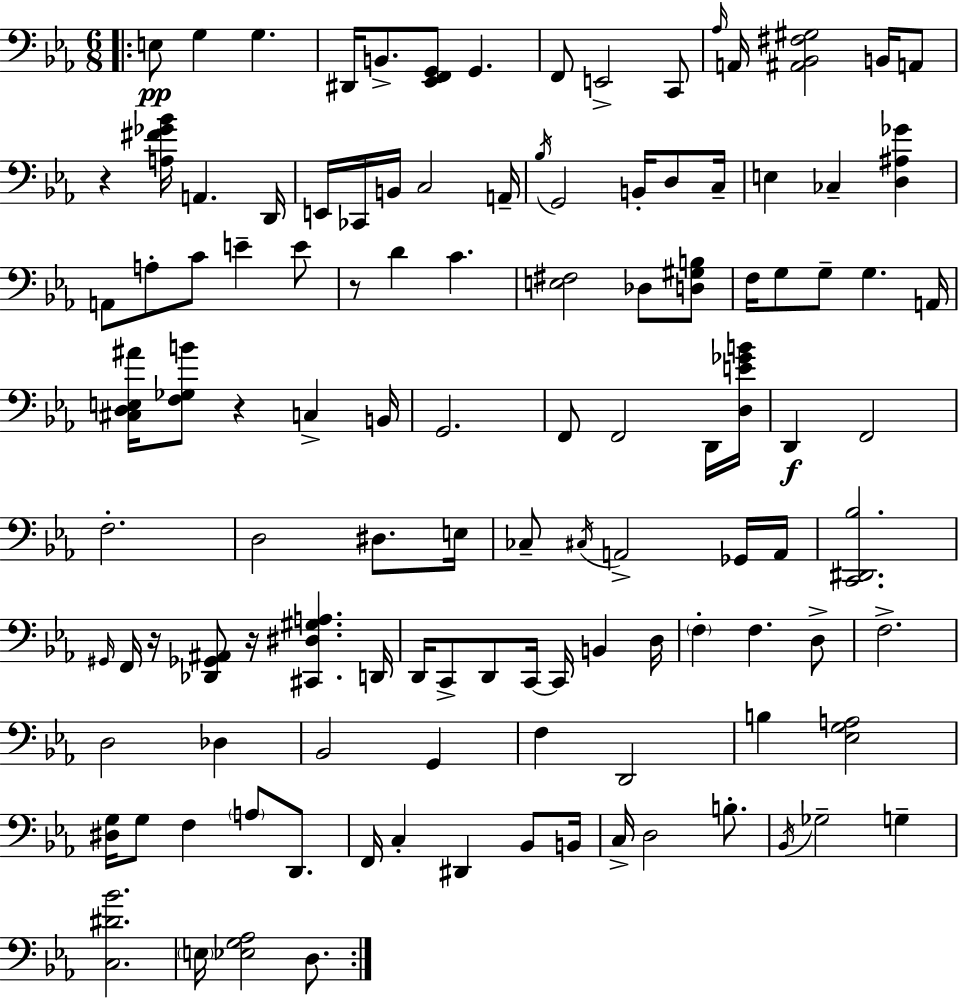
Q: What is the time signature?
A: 6/8